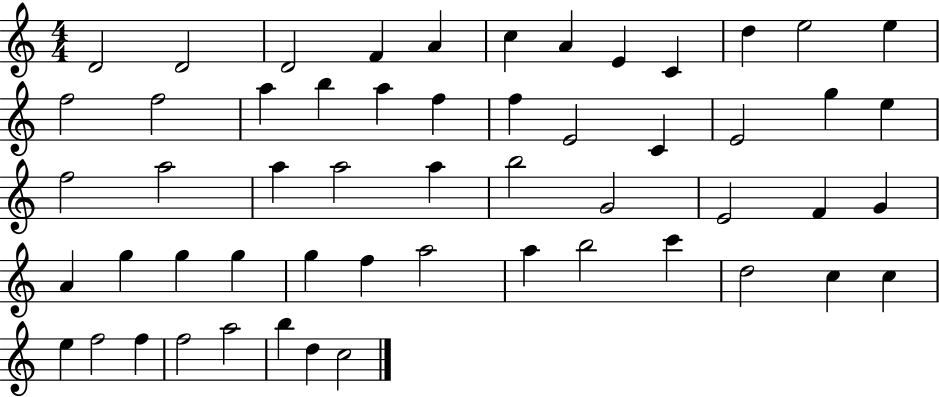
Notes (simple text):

D4/h D4/h D4/h F4/q A4/q C5/q A4/q E4/q C4/q D5/q E5/h E5/q F5/h F5/h A5/q B5/q A5/q F5/q F5/q E4/h C4/q E4/h G5/q E5/q F5/h A5/h A5/q A5/h A5/q B5/h G4/h E4/h F4/q G4/q A4/q G5/q G5/q G5/q G5/q F5/q A5/h A5/q B5/h C6/q D5/h C5/q C5/q E5/q F5/h F5/q F5/h A5/h B5/q D5/q C5/h